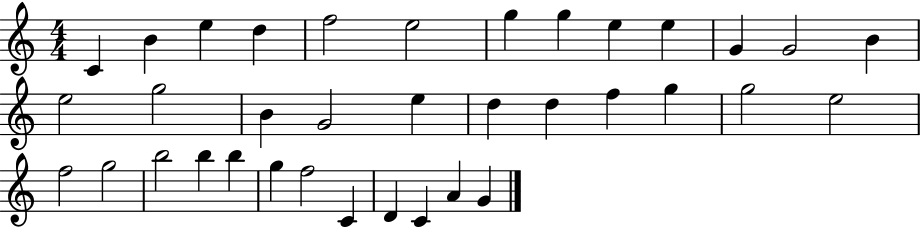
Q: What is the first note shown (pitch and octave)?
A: C4